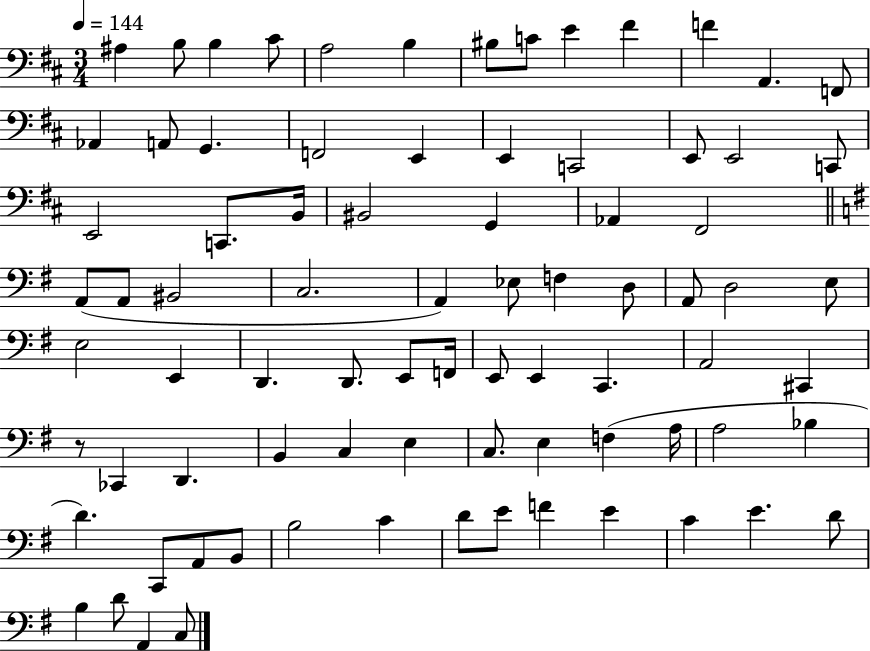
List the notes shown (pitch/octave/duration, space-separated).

A#3/q B3/e B3/q C#4/e A3/h B3/q B#3/e C4/e E4/q F#4/q F4/q A2/q. F2/e Ab2/q A2/e G2/q. F2/h E2/q E2/q C2/h E2/e E2/h C2/e E2/h C2/e. B2/s B#2/h G2/q Ab2/q F#2/h A2/e A2/e B#2/h C3/h. A2/q Eb3/e F3/q D3/e A2/e D3/h E3/e E3/h E2/q D2/q. D2/e. E2/e F2/s E2/e E2/q C2/q. A2/h C#2/q R/e Cb2/q D2/q. B2/q C3/q E3/q C3/e. E3/q F3/q A3/s A3/h Bb3/q D4/q. C2/e A2/e B2/e B3/h C4/q D4/e E4/e F4/q E4/q C4/q E4/q. D4/e B3/q D4/e A2/q C3/e